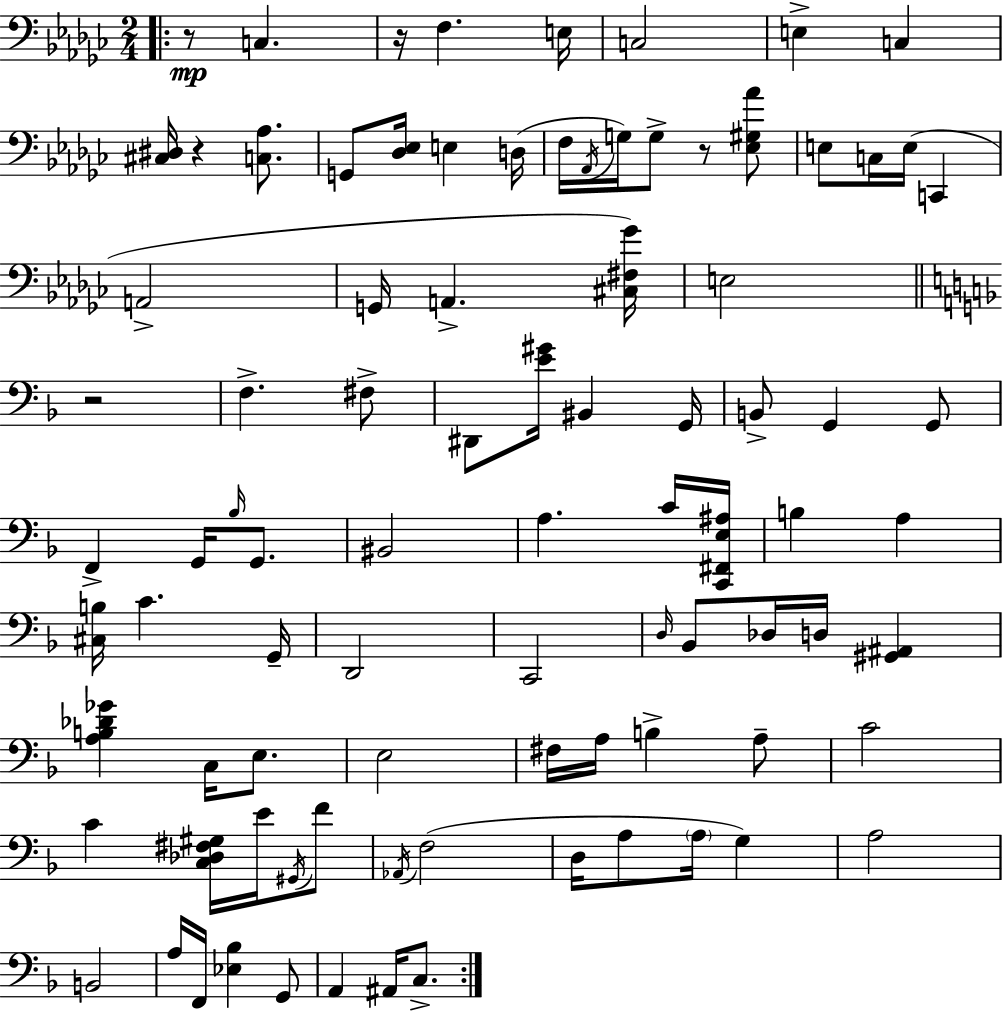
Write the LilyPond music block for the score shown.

{
  \clef bass
  \numericTimeSignature
  \time 2/4
  \key ees \minor
  \repeat volta 2 { \bar ".|:" r8\mp c4. | r16 f4. e16 | c2 | e4-> c4 | \break <cis dis>16 r4 <c aes>8. | g,8 <des ees>16 e4 d16( | f16 \acciaccatura { aes,16 } g16) g8-> r8 <ees gis aes'>8 | e8 c16 e16( c,4 | \break a,2-> | g,16 a,4.-> <cis fis ges'>16) | e2 | \bar "||" \break \key f \major r2 | f4.-> fis8-> | dis,8 <e' gis'>16 bis,4 g,16 | b,8-> g,4 g,8 | \break f,4-> g,16 \grace { bes16 } g,8. | bis,2 | a4. c'16 <c, fis, e ais>16 | b4 a4 | \break <cis b>16 c'4. g,16-- | d,2 | c,2 | \grace { d16 } bes,8 des16 d16 <gis, ais,>4 | \break <a b des' ges'>4 c16 e8. | e2 | fis16 a16 b4-> a8-- | c'2 | \break c'4 <c des fis gis>16 e'16 \acciaccatura { gis,16 } f'8 | \acciaccatura { aes,16 }( f2 | d16 a8 \parenthesize a16 g4) | a2 | \break b,2 | a16 f,16 <ees bes>4 g,8 | a,4 ais,16 c8.-> | }
}